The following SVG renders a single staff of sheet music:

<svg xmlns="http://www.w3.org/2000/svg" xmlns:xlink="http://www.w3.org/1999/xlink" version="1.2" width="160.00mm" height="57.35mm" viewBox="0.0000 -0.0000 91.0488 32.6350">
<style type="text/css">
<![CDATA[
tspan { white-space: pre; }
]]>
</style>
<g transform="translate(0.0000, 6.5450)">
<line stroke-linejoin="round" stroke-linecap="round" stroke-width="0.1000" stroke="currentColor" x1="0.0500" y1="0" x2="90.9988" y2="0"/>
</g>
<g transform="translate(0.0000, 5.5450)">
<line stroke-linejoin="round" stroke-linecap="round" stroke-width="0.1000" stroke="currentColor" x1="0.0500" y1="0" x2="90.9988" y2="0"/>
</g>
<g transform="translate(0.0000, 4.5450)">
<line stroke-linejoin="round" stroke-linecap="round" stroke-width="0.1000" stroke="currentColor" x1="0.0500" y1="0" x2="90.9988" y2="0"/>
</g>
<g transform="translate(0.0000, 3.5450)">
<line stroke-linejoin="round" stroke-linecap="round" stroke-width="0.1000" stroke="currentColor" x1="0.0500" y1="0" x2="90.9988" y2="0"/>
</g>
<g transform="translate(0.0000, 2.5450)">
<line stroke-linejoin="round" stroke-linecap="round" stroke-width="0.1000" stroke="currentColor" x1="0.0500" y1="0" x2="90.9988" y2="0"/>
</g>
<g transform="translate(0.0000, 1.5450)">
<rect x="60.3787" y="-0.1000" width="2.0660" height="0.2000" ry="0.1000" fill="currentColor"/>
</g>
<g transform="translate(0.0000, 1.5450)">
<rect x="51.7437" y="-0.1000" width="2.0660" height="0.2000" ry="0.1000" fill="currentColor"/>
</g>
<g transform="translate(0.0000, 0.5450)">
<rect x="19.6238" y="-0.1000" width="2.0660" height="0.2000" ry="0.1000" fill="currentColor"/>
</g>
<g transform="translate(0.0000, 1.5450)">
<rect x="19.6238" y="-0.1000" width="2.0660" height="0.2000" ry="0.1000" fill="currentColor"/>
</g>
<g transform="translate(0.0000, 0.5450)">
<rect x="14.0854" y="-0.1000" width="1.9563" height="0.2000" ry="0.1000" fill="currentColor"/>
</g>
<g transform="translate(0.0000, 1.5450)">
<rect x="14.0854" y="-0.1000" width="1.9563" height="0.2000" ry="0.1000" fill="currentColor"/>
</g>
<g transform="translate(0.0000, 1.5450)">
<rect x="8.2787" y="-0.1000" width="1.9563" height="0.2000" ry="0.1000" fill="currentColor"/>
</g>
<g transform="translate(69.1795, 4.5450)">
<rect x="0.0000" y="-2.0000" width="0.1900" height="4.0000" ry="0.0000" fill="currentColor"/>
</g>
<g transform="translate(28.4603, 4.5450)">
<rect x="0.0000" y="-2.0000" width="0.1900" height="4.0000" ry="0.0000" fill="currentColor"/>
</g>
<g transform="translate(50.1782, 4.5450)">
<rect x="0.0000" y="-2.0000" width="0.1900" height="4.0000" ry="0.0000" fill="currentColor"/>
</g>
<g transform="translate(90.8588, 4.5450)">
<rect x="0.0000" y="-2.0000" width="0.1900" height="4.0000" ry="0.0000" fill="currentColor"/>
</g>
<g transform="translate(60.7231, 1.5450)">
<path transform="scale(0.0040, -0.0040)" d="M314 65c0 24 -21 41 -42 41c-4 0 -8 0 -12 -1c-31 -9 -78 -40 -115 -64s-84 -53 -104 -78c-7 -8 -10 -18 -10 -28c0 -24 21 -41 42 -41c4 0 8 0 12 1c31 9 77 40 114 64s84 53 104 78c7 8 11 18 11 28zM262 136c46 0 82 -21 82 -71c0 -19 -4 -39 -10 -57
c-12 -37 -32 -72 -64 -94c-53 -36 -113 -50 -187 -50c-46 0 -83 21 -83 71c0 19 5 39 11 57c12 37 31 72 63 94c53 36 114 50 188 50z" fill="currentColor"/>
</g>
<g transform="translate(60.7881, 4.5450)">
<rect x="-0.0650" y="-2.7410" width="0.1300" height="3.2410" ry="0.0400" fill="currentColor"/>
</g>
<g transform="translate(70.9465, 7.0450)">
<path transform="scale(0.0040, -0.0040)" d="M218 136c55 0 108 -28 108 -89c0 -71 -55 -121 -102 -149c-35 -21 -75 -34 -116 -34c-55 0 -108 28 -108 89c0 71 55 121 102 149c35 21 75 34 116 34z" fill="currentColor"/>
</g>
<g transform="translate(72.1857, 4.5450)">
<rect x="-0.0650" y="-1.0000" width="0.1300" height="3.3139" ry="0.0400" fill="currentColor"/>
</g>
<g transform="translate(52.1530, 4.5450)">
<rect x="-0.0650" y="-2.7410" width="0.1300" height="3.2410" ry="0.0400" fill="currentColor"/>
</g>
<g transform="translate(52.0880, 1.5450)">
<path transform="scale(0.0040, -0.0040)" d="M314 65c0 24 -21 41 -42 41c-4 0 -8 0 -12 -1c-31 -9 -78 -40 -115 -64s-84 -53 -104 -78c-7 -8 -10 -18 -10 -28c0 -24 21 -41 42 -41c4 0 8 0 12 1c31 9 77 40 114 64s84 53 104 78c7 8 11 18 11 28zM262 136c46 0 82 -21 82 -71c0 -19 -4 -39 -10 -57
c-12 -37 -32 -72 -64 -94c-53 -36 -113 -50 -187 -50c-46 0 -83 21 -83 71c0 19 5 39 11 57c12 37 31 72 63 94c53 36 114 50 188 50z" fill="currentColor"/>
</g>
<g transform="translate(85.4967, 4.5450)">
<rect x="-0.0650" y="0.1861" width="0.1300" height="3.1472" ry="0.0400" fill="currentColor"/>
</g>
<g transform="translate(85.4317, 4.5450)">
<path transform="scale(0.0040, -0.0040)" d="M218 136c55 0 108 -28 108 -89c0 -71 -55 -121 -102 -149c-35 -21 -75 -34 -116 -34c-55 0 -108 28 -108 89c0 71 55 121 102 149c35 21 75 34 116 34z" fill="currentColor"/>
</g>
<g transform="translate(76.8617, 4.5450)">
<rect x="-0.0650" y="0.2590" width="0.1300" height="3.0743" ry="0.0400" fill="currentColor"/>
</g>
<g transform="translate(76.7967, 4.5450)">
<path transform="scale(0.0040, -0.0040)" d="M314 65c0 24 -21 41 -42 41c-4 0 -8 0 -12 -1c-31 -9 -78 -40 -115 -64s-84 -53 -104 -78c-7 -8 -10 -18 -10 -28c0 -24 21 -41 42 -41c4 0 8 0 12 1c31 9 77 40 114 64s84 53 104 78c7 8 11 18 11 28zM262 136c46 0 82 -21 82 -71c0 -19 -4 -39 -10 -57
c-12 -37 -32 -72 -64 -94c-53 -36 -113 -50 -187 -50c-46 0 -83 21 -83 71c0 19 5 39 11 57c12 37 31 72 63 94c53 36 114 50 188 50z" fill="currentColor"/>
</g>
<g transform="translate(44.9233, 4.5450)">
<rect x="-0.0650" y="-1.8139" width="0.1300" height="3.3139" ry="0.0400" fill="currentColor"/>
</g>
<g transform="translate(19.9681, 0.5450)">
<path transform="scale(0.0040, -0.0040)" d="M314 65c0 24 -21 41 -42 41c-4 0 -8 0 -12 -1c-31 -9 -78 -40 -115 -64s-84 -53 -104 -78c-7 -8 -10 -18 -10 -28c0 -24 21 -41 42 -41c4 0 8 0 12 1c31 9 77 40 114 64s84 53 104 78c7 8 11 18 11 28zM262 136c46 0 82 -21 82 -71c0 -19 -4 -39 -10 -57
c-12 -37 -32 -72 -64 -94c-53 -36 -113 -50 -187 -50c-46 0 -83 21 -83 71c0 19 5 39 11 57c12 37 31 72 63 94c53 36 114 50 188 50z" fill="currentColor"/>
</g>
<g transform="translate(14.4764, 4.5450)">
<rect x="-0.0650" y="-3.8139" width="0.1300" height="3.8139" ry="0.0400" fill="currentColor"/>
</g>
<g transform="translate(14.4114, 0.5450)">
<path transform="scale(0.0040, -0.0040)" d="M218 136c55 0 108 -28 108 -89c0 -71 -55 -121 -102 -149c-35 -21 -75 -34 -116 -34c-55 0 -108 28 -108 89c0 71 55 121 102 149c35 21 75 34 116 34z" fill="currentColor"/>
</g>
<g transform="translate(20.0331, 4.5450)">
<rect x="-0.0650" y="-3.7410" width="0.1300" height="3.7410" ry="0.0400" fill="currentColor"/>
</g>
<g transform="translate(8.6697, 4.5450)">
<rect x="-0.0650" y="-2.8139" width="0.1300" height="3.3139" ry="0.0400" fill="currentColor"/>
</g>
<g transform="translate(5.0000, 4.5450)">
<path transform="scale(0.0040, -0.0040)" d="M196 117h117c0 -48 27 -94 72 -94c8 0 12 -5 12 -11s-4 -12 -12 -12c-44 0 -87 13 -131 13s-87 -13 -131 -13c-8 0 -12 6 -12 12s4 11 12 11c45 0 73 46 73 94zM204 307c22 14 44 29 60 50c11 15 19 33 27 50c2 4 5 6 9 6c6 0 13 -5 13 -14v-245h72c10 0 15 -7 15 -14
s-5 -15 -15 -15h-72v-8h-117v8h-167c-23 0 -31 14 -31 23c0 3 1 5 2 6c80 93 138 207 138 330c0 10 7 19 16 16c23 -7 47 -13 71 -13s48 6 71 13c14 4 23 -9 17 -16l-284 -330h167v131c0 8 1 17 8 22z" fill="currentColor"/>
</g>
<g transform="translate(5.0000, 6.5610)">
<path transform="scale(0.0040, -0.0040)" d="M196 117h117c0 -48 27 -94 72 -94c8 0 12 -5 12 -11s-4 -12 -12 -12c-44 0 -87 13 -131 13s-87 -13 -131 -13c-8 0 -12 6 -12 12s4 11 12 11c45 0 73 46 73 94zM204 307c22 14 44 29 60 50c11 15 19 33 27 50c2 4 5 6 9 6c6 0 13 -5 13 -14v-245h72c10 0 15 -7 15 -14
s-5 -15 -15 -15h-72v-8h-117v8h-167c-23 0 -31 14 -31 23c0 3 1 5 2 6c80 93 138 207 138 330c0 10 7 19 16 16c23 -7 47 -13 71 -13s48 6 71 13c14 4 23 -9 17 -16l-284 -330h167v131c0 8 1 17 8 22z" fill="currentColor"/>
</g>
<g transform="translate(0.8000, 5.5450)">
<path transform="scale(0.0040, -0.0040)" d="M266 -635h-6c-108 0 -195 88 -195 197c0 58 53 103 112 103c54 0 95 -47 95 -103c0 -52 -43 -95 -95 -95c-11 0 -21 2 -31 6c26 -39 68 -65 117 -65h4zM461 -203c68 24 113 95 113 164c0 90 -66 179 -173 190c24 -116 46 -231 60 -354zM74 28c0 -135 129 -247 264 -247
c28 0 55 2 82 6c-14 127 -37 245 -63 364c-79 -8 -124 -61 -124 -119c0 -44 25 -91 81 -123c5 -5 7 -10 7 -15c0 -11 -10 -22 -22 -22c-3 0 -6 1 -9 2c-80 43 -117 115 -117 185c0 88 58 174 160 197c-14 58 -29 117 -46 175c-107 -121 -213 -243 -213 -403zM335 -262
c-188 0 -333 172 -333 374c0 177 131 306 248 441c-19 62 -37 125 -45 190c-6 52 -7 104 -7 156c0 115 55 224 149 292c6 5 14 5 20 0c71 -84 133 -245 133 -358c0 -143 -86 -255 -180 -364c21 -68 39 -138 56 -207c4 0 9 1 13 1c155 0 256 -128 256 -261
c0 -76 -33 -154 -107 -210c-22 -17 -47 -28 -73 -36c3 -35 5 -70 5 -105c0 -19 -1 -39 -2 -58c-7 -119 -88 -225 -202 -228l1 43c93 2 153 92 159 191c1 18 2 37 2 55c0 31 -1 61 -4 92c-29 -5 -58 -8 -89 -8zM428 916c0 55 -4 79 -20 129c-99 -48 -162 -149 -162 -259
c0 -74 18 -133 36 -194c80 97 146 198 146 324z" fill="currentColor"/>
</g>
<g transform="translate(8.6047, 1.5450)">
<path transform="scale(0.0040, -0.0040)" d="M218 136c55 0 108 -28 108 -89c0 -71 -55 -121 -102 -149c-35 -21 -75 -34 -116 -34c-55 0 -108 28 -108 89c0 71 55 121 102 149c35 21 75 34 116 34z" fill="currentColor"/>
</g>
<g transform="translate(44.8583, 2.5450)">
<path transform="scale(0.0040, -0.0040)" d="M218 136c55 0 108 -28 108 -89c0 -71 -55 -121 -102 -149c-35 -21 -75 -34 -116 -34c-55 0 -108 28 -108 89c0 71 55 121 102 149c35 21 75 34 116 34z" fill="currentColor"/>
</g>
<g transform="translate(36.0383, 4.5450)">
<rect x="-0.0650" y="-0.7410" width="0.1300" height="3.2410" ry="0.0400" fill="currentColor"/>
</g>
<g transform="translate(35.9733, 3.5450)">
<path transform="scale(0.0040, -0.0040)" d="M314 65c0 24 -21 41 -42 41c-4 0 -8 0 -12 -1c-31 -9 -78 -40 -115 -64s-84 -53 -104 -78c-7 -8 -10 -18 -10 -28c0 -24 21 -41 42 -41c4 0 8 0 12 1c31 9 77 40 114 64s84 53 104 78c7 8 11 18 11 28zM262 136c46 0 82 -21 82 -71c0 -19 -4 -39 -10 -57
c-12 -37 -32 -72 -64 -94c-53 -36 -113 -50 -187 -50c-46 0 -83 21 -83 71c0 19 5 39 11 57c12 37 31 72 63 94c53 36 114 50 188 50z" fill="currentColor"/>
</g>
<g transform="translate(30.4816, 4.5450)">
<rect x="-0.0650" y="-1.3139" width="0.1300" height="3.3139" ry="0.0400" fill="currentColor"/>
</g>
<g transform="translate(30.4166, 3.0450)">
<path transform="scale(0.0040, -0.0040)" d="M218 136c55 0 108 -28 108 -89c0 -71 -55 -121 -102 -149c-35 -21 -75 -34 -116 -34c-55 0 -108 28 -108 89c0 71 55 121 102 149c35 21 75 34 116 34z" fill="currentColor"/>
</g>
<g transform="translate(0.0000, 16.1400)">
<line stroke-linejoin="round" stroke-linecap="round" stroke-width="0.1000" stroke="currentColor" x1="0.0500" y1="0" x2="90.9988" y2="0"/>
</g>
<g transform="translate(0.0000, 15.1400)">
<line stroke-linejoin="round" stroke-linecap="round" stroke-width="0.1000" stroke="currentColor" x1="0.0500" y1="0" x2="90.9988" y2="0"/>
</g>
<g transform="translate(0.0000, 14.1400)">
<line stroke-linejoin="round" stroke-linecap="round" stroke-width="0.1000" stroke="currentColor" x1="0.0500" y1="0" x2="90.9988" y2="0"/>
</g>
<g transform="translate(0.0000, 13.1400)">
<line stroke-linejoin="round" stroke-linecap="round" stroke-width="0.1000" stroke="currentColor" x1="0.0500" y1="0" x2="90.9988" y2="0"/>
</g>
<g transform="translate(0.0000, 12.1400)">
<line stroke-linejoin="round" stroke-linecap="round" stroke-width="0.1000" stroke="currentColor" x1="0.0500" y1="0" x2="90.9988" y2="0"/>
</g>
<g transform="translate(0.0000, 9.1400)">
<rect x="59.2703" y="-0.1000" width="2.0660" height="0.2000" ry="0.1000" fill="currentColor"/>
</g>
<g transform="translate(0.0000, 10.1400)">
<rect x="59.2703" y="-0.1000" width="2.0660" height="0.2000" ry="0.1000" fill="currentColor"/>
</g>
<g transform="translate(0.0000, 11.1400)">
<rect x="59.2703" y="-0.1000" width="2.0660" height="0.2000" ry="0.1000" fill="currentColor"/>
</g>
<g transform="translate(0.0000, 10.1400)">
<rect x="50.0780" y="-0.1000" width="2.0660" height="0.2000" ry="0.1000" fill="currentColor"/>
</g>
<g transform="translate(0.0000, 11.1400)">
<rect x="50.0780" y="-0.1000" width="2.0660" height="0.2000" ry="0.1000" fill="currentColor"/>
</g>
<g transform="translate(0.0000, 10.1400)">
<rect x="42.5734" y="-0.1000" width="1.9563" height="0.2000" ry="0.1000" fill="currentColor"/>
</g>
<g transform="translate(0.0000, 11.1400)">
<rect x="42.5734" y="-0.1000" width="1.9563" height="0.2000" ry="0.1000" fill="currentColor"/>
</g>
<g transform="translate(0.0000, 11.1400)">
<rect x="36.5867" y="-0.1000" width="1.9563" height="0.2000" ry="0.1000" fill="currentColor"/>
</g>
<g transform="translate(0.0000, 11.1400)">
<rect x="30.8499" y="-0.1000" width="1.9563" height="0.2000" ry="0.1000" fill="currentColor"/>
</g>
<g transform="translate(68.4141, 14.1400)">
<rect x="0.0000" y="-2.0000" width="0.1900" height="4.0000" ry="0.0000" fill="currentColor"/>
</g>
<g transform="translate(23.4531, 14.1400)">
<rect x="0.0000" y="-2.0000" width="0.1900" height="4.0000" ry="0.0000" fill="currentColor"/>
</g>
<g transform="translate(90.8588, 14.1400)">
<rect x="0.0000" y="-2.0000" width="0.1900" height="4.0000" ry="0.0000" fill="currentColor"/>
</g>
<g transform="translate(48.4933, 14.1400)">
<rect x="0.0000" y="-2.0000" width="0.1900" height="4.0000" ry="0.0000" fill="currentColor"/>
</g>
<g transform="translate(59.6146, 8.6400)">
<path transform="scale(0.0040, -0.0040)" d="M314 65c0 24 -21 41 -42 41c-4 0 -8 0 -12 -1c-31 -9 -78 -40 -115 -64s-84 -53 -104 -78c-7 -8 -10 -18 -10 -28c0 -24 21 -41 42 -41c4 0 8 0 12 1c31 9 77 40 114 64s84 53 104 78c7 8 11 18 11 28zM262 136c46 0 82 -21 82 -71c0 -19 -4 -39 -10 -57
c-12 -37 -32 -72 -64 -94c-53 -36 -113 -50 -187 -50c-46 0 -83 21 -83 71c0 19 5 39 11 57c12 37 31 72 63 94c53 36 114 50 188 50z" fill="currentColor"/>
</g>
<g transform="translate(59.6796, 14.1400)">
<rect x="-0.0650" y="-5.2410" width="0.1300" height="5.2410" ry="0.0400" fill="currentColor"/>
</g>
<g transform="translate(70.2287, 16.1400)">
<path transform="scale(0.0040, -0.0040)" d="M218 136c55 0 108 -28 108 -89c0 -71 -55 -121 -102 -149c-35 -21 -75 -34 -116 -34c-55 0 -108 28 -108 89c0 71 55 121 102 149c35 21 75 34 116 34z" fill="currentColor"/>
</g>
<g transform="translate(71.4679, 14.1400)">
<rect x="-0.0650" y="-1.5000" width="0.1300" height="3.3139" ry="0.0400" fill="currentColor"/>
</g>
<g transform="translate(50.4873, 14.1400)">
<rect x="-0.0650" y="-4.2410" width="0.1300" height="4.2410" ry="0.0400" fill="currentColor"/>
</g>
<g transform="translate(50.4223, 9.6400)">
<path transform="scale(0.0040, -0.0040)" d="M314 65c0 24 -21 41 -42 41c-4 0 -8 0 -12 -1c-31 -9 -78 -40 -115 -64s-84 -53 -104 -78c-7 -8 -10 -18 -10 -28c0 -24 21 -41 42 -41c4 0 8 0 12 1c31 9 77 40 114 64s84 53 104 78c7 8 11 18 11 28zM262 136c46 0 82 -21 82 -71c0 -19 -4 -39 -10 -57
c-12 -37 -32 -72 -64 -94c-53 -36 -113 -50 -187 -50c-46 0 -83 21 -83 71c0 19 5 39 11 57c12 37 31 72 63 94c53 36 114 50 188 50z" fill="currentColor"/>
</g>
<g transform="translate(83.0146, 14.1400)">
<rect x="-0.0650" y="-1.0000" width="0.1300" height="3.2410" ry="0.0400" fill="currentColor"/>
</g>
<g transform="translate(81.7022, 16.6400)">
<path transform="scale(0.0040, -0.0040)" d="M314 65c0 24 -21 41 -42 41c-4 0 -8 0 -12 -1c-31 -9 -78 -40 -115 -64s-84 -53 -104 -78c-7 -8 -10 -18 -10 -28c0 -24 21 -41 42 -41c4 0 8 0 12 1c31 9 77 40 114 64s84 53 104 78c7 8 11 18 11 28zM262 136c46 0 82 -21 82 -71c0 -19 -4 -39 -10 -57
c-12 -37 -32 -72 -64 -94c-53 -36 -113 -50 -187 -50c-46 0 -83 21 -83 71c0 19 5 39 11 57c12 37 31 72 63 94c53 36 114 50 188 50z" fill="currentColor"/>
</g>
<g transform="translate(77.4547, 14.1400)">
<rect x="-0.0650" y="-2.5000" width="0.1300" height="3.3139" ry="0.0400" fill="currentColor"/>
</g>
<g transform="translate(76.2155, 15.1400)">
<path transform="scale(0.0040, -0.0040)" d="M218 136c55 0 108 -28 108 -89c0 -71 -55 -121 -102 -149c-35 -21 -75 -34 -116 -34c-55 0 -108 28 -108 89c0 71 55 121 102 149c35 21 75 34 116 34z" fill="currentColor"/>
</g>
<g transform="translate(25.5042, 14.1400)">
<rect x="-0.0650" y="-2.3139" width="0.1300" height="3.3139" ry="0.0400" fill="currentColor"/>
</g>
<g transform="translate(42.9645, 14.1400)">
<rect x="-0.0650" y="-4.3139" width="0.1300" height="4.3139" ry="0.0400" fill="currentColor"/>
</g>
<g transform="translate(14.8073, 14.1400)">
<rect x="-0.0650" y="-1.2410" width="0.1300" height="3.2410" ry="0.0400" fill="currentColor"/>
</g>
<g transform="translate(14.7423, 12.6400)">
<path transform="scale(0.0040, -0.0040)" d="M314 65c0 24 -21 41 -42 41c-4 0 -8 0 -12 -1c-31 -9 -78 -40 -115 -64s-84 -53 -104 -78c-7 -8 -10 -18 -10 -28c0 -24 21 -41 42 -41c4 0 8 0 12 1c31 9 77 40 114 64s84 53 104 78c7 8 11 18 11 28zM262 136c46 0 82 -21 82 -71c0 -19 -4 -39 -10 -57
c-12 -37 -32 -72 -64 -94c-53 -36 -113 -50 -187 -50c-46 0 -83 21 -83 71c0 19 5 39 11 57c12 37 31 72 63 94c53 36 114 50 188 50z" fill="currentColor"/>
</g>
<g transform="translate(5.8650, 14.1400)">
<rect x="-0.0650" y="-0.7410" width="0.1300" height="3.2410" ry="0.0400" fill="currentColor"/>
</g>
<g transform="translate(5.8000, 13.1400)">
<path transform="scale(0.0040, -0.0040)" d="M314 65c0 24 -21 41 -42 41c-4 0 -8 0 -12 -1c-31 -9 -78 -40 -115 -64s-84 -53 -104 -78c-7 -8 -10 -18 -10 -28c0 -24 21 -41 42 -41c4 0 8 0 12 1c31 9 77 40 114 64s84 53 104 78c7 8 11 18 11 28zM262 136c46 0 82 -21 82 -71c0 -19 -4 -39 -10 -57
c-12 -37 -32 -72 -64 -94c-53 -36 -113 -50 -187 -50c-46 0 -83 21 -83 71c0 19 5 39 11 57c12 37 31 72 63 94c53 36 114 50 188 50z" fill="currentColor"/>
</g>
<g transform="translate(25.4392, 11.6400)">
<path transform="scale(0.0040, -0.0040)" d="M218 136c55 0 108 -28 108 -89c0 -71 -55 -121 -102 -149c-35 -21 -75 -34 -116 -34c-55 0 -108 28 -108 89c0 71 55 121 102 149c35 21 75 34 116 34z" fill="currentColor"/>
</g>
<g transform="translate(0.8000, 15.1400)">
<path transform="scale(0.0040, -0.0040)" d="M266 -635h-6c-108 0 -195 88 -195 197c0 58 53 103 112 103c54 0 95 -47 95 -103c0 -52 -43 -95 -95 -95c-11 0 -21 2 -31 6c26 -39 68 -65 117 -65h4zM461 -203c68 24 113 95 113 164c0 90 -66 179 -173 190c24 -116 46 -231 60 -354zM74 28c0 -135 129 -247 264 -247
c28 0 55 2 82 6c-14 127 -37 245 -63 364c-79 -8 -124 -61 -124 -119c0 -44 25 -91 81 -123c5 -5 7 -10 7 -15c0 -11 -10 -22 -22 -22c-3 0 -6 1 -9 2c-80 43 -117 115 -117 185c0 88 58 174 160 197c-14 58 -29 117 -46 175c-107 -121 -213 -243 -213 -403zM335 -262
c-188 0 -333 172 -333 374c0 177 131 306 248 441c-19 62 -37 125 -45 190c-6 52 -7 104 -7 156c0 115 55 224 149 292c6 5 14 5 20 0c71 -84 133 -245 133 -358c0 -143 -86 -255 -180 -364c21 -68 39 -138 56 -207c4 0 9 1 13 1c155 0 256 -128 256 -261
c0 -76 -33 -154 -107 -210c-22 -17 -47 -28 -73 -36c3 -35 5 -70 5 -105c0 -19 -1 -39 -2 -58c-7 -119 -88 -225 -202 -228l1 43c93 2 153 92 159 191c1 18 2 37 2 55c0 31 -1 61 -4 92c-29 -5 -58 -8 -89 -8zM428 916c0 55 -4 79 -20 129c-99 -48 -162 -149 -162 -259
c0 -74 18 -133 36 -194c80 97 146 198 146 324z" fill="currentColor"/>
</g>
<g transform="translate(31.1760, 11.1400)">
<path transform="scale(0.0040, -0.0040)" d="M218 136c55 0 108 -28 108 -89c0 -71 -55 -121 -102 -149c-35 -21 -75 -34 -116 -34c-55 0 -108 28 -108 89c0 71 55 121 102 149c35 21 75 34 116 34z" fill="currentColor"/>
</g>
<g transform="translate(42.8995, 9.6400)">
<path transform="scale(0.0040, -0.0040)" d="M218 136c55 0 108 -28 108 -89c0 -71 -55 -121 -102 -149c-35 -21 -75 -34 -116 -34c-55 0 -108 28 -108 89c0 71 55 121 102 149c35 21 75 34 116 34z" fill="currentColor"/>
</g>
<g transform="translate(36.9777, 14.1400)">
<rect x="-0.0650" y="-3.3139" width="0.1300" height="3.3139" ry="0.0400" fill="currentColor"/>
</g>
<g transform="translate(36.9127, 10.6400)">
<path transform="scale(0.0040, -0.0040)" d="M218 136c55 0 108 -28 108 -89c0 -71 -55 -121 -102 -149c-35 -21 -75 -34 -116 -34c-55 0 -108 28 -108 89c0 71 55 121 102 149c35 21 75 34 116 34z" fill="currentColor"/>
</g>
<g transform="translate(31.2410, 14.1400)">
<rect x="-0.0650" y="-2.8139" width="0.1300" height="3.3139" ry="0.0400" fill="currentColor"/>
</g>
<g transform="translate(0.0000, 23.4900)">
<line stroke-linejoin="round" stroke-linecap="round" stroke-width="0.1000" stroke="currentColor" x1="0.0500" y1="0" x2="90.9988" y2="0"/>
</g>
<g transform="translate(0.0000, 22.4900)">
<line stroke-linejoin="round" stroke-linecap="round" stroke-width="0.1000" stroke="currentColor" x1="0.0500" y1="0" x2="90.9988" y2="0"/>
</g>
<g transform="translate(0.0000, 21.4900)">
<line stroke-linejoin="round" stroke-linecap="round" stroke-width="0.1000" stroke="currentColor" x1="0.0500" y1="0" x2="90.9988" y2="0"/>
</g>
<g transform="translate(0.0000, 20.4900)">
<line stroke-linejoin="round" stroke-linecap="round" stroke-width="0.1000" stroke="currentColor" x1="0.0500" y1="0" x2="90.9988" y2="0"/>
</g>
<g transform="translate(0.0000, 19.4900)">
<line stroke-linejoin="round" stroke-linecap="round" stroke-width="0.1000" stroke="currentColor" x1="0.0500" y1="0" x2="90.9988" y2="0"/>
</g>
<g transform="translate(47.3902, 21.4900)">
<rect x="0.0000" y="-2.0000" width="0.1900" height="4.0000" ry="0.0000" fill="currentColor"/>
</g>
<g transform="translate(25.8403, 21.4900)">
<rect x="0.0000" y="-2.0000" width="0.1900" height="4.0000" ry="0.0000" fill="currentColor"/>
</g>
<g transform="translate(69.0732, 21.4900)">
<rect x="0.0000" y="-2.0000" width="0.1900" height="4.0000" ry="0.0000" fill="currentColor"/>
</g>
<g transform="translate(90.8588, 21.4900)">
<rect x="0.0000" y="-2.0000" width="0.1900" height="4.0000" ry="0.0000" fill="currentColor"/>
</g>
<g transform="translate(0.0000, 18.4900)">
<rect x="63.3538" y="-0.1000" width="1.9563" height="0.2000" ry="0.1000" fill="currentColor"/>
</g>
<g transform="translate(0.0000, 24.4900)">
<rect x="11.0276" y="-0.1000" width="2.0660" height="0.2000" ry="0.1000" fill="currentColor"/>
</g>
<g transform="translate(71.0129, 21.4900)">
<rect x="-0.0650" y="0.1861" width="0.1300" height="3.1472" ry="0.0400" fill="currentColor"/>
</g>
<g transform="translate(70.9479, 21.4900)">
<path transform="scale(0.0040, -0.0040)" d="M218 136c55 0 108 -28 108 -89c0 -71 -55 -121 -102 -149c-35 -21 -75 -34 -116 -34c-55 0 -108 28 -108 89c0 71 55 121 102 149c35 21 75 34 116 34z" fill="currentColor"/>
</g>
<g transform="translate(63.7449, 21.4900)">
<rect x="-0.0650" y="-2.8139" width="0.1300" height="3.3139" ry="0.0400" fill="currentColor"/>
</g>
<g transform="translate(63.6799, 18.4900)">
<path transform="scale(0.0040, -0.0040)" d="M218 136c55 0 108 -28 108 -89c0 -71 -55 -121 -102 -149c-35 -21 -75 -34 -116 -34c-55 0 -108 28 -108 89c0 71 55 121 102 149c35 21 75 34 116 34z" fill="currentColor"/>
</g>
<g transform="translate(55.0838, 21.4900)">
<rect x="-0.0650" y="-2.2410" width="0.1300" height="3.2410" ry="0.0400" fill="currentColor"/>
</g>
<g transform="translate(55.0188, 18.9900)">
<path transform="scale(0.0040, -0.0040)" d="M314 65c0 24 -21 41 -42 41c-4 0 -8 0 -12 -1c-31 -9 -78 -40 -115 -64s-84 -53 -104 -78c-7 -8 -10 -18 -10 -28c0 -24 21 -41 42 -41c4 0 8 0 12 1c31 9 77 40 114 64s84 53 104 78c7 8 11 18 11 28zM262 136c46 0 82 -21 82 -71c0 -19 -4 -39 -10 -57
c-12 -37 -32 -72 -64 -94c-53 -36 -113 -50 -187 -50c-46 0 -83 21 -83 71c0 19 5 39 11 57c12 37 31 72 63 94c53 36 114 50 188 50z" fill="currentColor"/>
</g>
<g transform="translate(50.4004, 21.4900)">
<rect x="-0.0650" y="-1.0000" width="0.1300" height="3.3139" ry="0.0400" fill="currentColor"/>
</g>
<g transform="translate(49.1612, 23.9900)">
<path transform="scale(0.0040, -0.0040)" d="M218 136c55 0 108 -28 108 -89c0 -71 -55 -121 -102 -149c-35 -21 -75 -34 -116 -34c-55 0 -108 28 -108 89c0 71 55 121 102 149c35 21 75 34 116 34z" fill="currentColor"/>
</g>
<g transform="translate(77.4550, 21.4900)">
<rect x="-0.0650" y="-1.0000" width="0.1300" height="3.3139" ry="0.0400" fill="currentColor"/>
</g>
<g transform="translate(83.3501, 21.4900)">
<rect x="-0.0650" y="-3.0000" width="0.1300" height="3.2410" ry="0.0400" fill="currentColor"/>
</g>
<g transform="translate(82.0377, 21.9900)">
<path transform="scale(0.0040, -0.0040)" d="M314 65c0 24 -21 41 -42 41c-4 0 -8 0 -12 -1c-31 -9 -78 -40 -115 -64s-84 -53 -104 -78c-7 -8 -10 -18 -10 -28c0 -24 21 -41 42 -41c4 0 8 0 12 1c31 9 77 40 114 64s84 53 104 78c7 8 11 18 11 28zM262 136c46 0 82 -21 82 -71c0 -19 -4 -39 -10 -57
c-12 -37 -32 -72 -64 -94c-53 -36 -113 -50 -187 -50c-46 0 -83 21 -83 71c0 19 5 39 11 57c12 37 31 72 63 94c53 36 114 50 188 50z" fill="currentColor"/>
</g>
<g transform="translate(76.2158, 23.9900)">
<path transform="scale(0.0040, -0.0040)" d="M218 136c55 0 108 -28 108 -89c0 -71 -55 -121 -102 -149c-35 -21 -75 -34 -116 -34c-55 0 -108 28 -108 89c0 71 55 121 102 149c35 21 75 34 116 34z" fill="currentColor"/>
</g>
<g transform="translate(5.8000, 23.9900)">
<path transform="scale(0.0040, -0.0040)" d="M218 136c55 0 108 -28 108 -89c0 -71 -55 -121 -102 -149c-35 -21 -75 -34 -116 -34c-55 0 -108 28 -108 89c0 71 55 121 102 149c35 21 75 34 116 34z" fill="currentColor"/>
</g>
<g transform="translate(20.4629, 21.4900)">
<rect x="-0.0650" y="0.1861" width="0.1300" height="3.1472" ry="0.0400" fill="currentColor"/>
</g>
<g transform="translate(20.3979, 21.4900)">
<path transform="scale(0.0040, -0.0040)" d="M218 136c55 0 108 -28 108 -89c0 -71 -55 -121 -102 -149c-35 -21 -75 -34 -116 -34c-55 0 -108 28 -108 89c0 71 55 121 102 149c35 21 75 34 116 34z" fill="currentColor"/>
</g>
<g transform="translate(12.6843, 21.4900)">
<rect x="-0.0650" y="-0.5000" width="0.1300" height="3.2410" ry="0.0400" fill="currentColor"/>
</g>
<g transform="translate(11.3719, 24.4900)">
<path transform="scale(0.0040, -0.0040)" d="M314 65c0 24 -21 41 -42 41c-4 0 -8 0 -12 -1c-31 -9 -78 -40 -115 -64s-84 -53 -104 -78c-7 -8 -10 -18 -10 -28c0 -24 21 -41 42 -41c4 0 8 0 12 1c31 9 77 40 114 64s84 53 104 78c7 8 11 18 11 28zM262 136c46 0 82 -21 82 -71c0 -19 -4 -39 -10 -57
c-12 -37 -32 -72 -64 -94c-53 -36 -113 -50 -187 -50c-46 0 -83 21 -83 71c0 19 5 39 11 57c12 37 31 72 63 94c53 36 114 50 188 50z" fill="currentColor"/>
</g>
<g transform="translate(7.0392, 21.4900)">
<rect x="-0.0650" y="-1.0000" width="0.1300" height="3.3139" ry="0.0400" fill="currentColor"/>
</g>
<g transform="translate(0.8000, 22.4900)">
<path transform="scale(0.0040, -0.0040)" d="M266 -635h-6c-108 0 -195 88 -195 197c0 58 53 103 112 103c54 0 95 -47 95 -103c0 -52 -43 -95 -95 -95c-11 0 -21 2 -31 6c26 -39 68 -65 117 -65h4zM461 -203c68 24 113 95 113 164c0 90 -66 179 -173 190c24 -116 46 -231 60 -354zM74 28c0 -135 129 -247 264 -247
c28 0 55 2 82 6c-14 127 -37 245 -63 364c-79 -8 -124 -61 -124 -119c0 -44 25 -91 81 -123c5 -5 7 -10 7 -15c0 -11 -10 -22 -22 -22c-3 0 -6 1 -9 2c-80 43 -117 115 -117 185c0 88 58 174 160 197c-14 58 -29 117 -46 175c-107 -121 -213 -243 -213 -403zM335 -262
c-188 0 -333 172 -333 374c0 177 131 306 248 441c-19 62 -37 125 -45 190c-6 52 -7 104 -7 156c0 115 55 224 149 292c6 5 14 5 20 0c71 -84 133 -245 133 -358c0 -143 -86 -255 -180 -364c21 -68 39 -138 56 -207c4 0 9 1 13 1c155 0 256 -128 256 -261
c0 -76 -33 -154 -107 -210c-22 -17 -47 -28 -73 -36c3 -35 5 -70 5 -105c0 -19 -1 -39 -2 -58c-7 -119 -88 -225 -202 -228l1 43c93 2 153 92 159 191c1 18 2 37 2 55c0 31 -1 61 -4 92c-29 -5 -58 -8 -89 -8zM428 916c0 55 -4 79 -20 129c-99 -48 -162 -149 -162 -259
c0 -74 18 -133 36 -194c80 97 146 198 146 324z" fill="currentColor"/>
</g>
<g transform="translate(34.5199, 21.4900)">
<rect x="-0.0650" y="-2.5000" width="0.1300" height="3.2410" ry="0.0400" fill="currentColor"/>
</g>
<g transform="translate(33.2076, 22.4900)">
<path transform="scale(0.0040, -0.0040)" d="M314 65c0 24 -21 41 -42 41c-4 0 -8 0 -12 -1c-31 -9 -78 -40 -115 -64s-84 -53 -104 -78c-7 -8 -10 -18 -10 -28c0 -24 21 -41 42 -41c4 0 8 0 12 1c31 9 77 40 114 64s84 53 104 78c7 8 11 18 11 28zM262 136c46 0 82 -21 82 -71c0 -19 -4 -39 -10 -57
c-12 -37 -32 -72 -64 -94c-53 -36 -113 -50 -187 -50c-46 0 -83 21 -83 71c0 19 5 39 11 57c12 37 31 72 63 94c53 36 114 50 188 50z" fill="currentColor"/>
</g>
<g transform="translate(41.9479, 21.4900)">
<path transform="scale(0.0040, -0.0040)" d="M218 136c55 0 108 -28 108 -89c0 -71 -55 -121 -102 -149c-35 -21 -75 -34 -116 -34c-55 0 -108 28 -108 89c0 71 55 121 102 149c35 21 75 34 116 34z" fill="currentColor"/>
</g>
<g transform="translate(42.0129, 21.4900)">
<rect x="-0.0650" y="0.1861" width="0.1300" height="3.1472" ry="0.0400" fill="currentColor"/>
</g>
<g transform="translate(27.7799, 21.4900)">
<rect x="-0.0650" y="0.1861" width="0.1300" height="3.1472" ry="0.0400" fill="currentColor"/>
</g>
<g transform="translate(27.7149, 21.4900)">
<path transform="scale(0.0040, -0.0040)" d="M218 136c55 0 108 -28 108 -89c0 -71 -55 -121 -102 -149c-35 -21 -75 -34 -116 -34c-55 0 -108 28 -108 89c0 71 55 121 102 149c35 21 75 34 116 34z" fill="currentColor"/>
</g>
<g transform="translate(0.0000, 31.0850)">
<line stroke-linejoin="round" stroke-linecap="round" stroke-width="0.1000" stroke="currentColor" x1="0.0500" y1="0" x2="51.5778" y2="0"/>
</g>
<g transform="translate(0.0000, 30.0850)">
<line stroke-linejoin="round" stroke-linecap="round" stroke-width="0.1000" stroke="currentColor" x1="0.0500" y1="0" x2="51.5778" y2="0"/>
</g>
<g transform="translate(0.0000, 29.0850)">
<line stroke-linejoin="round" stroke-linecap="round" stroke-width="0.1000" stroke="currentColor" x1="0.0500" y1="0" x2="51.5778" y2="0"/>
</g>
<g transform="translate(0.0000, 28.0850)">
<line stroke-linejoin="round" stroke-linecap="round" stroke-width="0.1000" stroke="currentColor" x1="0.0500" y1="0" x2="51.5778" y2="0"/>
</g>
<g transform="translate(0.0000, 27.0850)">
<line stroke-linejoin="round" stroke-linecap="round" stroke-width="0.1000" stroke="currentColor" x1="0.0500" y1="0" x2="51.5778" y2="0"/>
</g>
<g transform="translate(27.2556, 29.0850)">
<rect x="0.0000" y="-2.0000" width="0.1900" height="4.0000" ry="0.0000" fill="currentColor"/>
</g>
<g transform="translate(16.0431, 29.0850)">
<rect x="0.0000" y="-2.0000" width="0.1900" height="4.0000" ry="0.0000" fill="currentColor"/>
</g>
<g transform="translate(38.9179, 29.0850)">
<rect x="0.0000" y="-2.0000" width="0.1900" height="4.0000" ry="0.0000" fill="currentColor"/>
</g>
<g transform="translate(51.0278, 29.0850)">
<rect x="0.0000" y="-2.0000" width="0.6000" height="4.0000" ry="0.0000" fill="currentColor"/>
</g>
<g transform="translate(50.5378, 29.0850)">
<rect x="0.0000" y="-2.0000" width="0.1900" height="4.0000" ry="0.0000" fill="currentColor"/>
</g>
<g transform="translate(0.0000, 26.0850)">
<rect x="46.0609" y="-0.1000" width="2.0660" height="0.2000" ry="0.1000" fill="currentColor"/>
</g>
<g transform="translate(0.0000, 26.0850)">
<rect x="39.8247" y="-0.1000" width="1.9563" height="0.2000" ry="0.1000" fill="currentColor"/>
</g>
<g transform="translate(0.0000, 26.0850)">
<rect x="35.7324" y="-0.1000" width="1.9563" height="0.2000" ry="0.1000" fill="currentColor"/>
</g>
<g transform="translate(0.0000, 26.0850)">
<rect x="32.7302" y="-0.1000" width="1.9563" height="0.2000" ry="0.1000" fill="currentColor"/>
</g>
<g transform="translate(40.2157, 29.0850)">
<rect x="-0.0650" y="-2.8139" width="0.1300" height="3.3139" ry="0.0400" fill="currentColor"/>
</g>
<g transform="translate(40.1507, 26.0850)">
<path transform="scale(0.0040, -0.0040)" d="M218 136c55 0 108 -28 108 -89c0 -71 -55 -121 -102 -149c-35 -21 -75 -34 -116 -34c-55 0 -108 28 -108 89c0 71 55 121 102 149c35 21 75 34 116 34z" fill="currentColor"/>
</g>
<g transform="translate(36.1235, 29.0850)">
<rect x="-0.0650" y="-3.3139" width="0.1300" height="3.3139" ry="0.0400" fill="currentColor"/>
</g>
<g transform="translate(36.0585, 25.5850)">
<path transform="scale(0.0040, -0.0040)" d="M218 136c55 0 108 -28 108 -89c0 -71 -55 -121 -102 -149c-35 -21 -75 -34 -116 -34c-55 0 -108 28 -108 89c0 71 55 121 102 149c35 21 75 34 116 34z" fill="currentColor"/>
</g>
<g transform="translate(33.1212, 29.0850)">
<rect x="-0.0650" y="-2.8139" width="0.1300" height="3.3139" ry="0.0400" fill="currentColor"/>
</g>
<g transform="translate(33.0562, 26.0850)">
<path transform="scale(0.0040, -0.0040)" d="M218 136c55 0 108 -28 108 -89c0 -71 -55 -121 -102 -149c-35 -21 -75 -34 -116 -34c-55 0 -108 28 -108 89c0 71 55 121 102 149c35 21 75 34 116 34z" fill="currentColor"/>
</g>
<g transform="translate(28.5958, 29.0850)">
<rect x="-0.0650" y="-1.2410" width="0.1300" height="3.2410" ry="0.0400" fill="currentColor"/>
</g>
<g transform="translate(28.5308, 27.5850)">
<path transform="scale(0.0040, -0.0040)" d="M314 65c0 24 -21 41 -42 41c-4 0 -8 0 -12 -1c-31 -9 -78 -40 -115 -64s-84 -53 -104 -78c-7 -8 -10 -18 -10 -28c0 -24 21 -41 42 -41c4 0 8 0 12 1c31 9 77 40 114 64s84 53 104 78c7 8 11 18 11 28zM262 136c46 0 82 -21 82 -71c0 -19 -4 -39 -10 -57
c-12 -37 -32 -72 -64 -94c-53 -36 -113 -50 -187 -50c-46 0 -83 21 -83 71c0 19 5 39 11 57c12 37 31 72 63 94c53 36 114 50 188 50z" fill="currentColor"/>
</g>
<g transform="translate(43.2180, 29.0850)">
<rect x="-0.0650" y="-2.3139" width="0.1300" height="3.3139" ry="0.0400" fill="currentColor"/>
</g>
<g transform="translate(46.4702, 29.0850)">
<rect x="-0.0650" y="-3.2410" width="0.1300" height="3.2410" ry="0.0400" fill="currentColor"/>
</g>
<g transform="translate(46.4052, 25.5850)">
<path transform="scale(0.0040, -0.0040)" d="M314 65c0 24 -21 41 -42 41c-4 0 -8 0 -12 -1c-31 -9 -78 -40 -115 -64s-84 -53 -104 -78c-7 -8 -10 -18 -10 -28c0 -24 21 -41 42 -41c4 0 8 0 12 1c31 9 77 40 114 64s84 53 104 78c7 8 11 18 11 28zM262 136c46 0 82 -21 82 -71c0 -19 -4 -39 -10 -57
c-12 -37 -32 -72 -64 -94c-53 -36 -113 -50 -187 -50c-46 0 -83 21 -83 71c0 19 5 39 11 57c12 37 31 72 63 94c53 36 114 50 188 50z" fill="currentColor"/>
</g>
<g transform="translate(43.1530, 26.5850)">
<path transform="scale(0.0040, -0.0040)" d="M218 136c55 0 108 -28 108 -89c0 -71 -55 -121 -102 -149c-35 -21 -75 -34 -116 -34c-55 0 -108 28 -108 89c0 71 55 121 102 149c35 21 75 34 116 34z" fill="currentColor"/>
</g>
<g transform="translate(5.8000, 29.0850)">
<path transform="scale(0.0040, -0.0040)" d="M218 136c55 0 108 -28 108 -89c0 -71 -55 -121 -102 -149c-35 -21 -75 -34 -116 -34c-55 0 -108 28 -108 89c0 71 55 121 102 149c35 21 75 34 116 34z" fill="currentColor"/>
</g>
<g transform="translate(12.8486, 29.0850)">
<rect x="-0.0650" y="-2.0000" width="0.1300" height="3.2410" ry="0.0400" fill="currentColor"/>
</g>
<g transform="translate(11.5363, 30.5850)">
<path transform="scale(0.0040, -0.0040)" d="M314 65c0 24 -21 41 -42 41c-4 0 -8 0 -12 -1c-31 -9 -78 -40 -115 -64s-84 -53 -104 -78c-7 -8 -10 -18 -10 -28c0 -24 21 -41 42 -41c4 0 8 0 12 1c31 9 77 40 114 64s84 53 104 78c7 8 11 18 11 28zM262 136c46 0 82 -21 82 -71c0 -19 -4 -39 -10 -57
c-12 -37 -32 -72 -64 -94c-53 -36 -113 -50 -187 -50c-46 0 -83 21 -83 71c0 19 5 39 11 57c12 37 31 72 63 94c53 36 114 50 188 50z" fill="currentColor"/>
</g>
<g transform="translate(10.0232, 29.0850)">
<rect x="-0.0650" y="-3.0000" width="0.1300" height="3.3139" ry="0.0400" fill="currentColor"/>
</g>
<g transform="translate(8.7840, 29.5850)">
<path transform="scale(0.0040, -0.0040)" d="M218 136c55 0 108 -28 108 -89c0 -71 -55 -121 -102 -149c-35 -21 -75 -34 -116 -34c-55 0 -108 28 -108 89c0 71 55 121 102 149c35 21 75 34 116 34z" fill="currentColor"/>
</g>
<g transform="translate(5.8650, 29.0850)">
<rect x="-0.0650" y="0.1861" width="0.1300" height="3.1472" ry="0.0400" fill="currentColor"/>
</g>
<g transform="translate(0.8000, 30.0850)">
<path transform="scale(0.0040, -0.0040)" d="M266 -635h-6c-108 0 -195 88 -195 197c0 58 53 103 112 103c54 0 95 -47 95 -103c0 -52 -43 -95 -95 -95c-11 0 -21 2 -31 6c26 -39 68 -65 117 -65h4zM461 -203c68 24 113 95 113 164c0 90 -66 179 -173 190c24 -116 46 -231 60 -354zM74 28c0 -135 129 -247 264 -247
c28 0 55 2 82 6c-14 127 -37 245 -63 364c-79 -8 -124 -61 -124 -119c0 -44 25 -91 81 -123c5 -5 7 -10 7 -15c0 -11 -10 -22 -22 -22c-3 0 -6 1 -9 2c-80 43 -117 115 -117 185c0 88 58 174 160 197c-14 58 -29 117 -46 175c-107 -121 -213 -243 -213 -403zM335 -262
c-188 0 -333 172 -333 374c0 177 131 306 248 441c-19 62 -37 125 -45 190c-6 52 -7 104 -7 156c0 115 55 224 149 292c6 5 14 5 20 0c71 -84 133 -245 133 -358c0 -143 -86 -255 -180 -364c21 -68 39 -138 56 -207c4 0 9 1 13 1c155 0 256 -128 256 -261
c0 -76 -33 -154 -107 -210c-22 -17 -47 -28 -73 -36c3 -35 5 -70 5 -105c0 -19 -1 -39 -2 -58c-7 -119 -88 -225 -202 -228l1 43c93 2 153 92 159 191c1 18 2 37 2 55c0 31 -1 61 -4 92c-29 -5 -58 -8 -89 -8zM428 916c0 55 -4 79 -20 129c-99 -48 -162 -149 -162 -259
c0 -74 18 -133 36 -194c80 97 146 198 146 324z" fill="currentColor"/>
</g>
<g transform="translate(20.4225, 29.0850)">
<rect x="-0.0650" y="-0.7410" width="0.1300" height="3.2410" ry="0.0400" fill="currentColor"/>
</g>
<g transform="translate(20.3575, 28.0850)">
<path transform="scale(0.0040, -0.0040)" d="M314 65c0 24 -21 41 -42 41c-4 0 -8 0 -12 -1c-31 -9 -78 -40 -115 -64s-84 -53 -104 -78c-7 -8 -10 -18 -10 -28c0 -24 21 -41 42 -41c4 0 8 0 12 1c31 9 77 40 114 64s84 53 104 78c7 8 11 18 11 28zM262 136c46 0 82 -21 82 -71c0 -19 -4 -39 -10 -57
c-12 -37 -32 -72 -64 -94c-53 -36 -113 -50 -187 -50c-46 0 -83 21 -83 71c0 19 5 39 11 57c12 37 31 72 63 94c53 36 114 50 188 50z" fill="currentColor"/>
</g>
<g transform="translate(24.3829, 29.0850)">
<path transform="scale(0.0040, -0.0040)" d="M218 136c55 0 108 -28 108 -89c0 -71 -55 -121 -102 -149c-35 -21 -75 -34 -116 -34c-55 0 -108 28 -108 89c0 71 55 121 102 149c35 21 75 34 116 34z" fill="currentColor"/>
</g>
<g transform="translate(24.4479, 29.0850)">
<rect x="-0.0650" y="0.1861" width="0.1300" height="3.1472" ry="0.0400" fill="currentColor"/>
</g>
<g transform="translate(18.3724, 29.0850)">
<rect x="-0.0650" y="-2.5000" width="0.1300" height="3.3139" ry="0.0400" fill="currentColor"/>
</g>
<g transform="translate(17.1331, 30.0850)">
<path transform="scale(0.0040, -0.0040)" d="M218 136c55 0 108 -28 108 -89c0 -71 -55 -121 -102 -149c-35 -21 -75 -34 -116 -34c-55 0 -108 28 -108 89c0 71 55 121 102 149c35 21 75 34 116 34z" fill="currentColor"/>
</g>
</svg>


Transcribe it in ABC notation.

X:1
T:
M:4/4
L:1/8
K:C
a2 c'2 c'4 | e2 d4 f2 | a4 a4 | D2 B4 B2 |
d4 e4 | g2 a2 b2 d'2 | d'4 f'4 | E2 G2 D4 |
D2 C4 B2 | B2 G4 B2 | D2 g4 a2 | B2 D2 A4 |
B2 A2 F4 | G2 d4 B2 | e4 a2 b2 | a2 g2 b4 |]